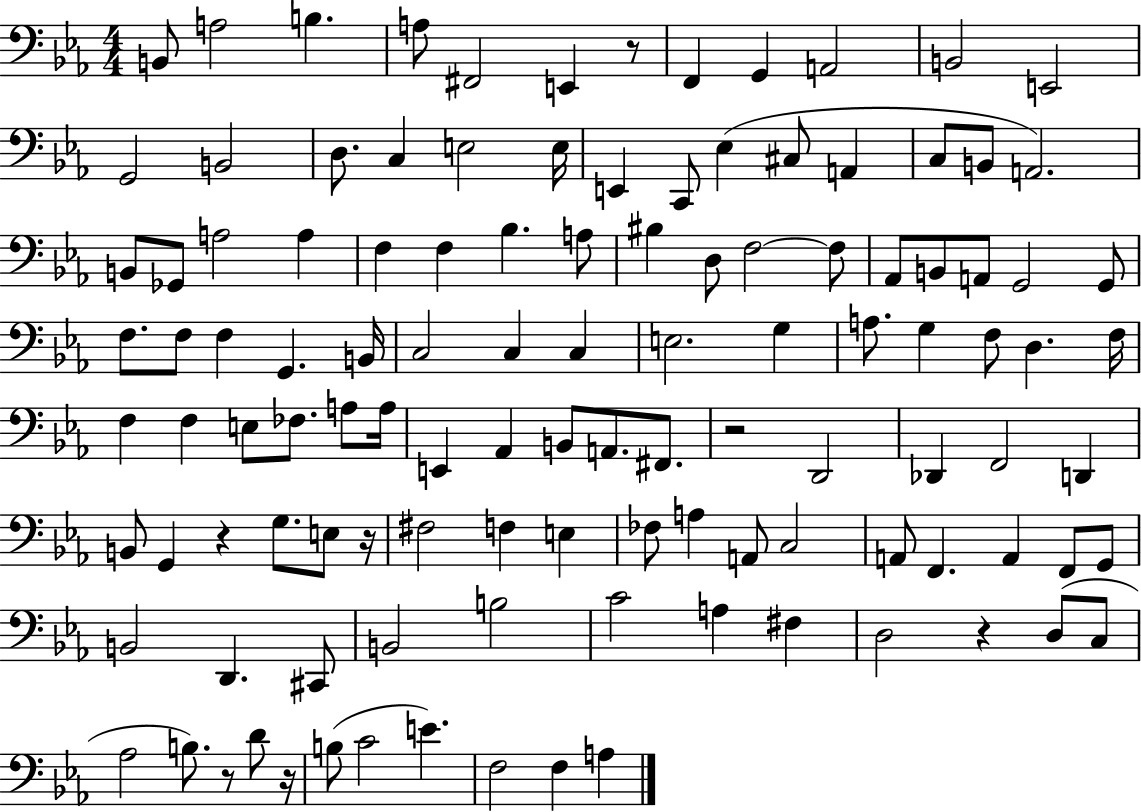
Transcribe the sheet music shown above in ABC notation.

X:1
T:
M:4/4
L:1/8
K:Eb clef=bass
=B,, =A,4 =B,3 | =A, ^F,,4 =E,,2 z | F,,2 G,,2 =A,,4 | =B,,4 =E,,4 |
G,,4 =B,,4 | D,3/2 C,2 =E,4 =E,/2 | =E,,2 C,, (_E,2 ^C, =A,,2 | C, =B,, =A,,6) |
=B,, _G,, =A,4 =A,2 | F,2 F,2 B,3 =A, | ^B,2 D, F,4- F, | A,, =B,, =A,, G,,4 G,, |
F,3/2 F, F,2 G,,3 =B,,/2 | C,4 C,2 C,2 | =E,6 G,2 | =A,3/2 G,2 F, D,3 F,/2 |
F,2 F,2 =E, _F,3/2 =A, =A,/2 | =E,,2 A,,2 =B,, =A,,3/2 ^F,,3/2 | z4 D,,4 | _D,,2 F,,4 =D,,2 |
=B,, G,,2 z2 G,3/2 =E, z/2 | ^F,4 =F,2 =E,2 | _F, =A,2 =A,, C,4 | =A,, F,,3 =A,,2 F,, G,, |
=B,,4 D,,3 ^C,, | =B,,4 =B,4 | C4 =A,2 ^F,2 | D,4 z2 (D, C, |
A,4 =B,3/2) z D z/2 | (=B, C4 =E3) | F,4 F,2 =A,2 |]